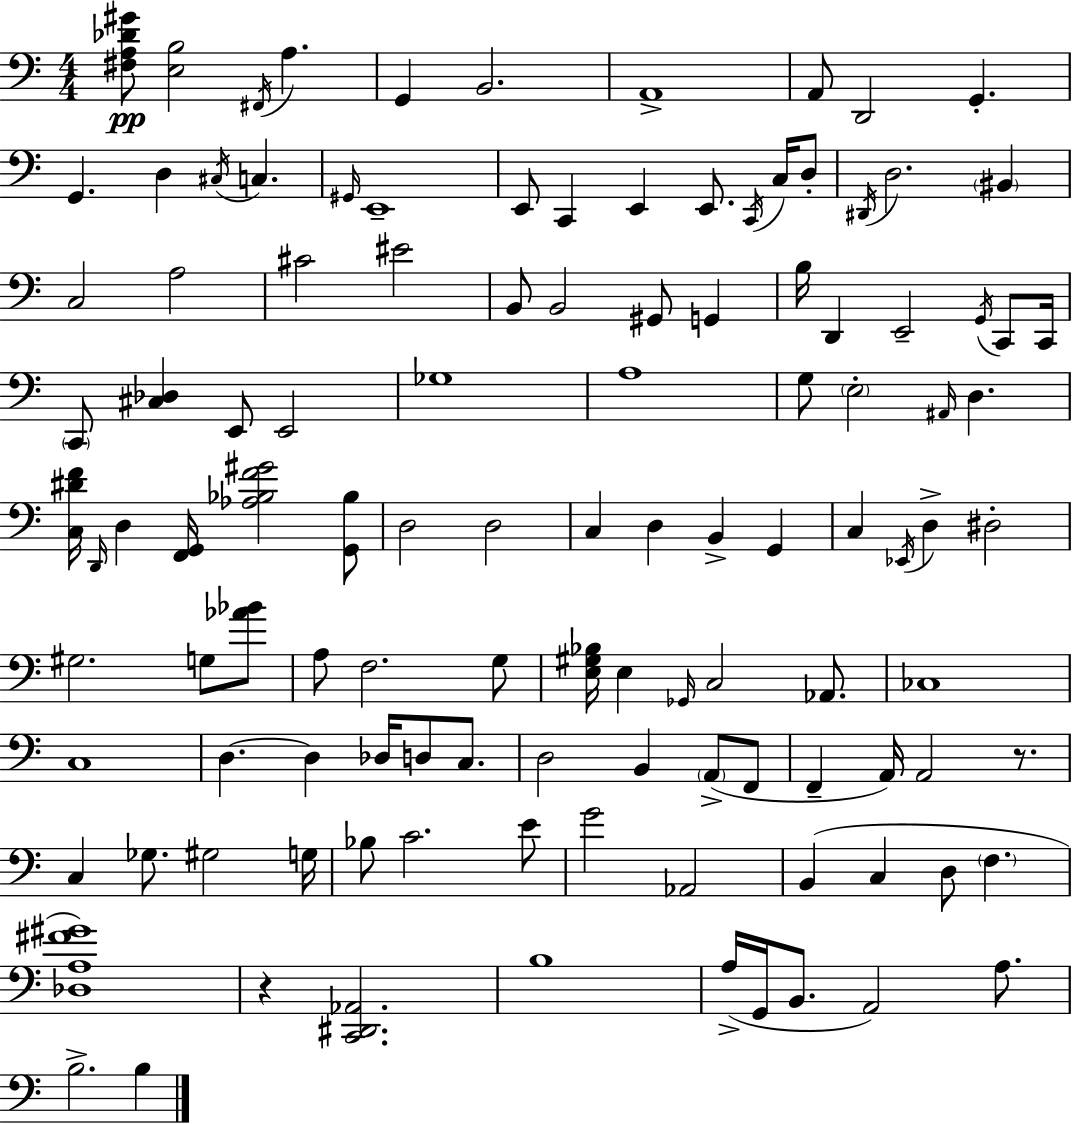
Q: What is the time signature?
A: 4/4